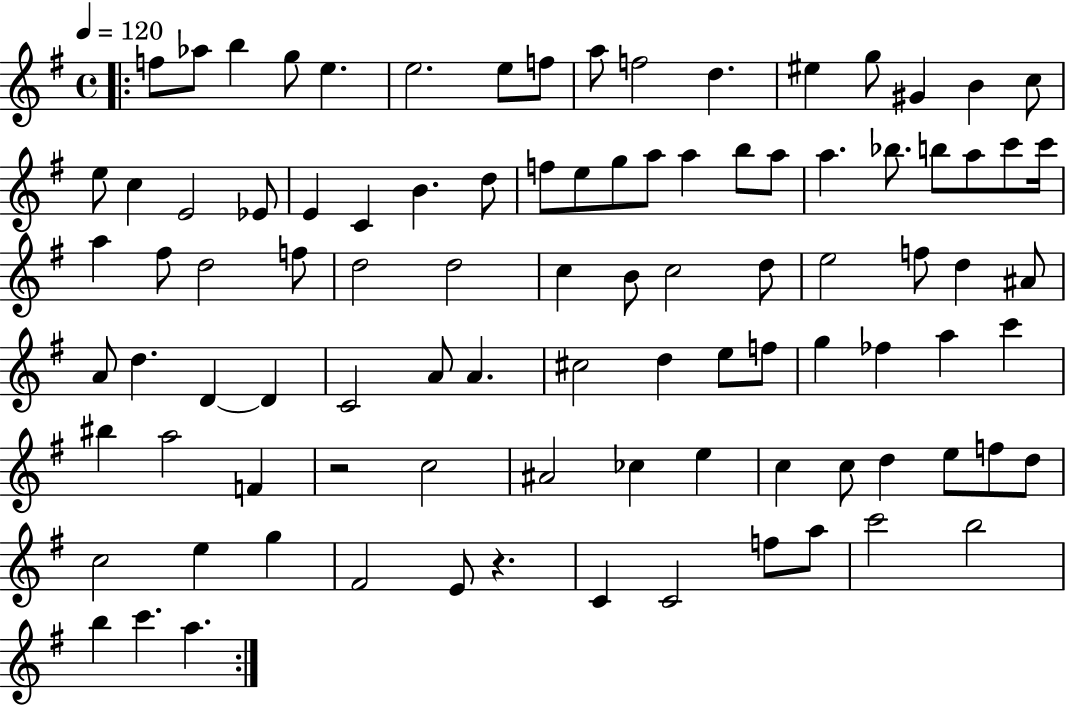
{
  \clef treble
  \time 4/4
  \defaultTimeSignature
  \key g \major
  \tempo 4 = 120
  \repeat volta 2 { \bar ".|:" f''8 aes''8 b''4 g''8 e''4. | e''2. e''8 f''8 | a''8 f''2 d''4. | eis''4 g''8 gis'4 b'4 c''8 | \break e''8 c''4 e'2 ees'8 | e'4 c'4 b'4. d''8 | f''8 e''8 g''8 a''8 a''4 b''8 a''8 | a''4. bes''8. b''8 a''8 c'''8 c'''16 | \break a''4 fis''8 d''2 f''8 | d''2 d''2 | c''4 b'8 c''2 d''8 | e''2 f''8 d''4 ais'8 | \break a'8 d''4. d'4~ d'4 | c'2 a'8 a'4. | cis''2 d''4 e''8 f''8 | g''4 fes''4 a''4 c'''4 | \break bis''4 a''2 f'4 | r2 c''2 | ais'2 ces''4 e''4 | c''4 c''8 d''4 e''8 f''8 d''8 | \break c''2 e''4 g''4 | fis'2 e'8 r4. | c'4 c'2 f''8 a''8 | c'''2 b''2 | \break b''4 c'''4. a''4. | }
}